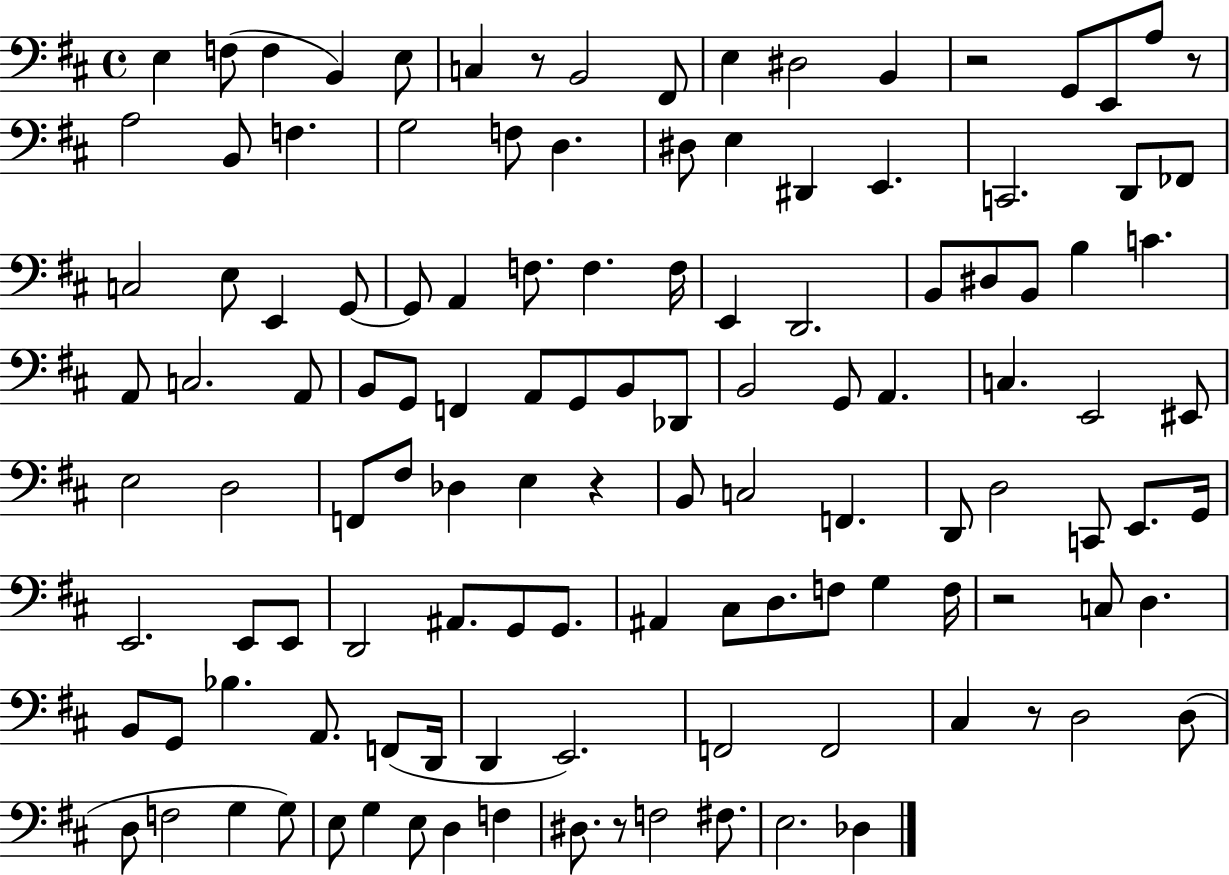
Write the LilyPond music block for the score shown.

{
  \clef bass
  \time 4/4
  \defaultTimeSignature
  \key d \major
  e4 f8( f4 b,4) e8 | c4 r8 b,2 fis,8 | e4 dis2 b,4 | r2 g,8 e,8 a8 r8 | \break a2 b,8 f4. | g2 f8 d4. | dis8 e4 dis,4 e,4. | c,2. d,8 fes,8 | \break c2 e8 e,4 g,8~ | g,8 a,4 f8. f4. f16 | e,4 d,2. | b,8 dis8 b,8 b4 c'4. | \break a,8 c2. a,8 | b,8 g,8 f,4 a,8 g,8 b,8 des,8 | b,2 g,8 a,4. | c4. e,2 eis,8 | \break e2 d2 | f,8 fis8 des4 e4 r4 | b,8 c2 f,4. | d,8 d2 c,8 e,8. g,16 | \break e,2. e,8 e,8 | d,2 ais,8. g,8 g,8. | ais,4 cis8 d8. f8 g4 f16 | r2 c8 d4. | \break b,8 g,8 bes4. a,8. f,8( d,16 | d,4 e,2.) | f,2 f,2 | cis4 r8 d2 d8( | \break d8 f2 g4 g8) | e8 g4 e8 d4 f4 | dis8. r8 f2 fis8. | e2. des4 | \break \bar "|."
}